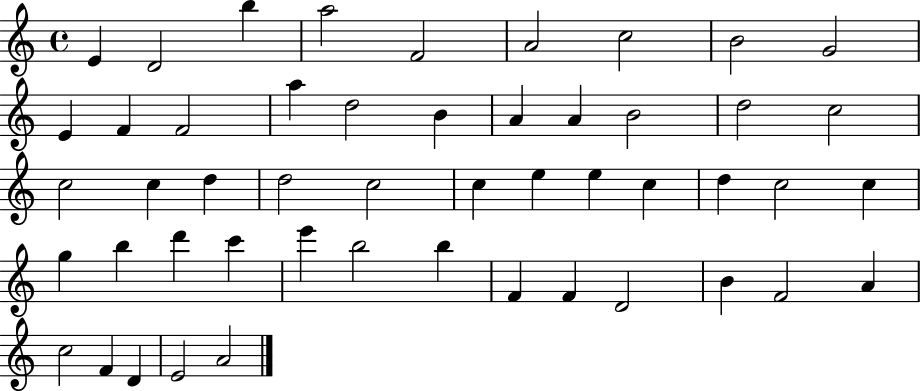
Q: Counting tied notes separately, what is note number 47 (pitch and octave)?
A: F4